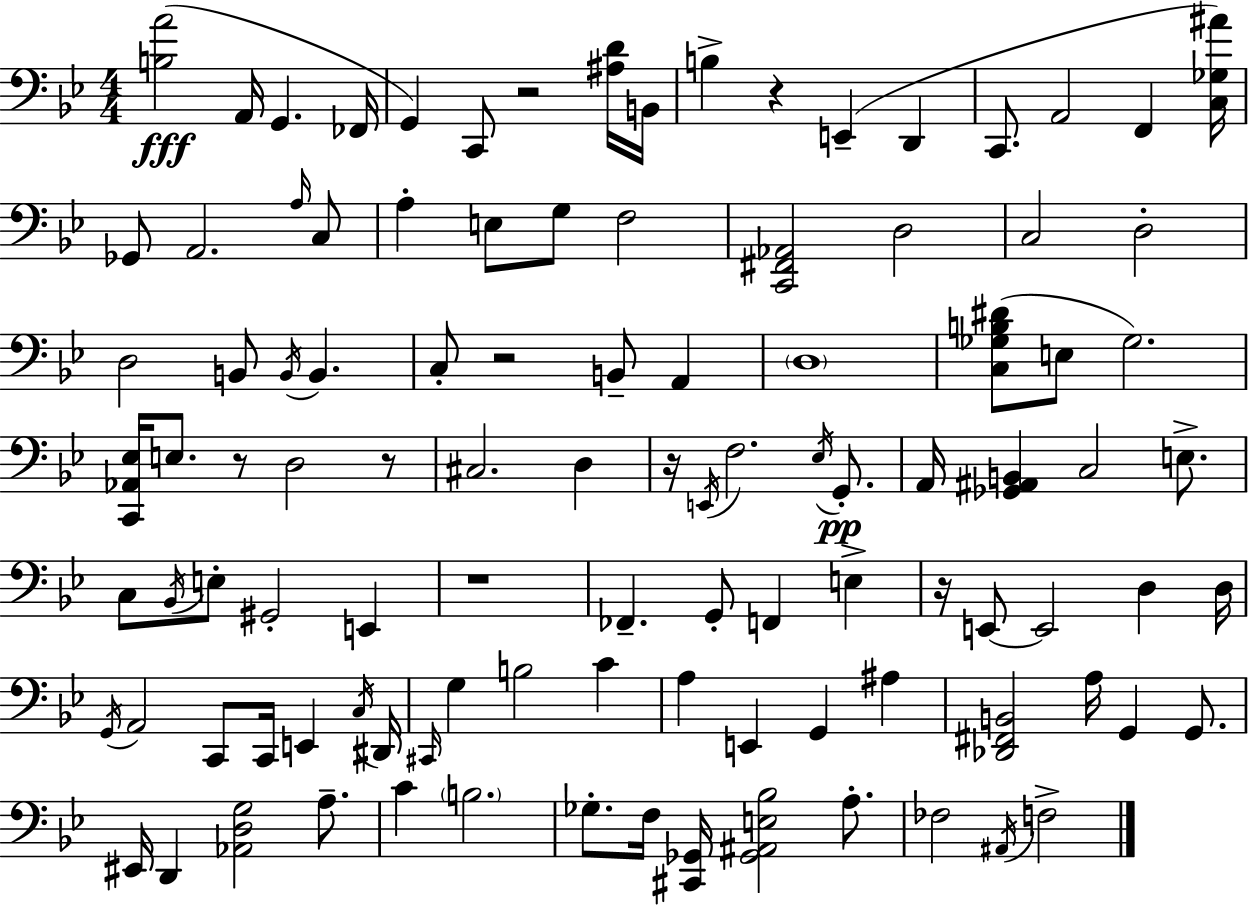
[B3,A4]/h A2/s G2/q. Fb2/s G2/q C2/e R/h [A#3,D4]/s B2/s B3/q R/q E2/q D2/q C2/e. A2/h F2/q [C3,Gb3,A#4]/s Gb2/e A2/h. {A3/s} C3/e A3/q E3/e G3/e F3/h [C2,F#2,Ab2]/h D3/h C3/h D3/h D3/h B2/e {B2/s} B2/q. C3/e R/h B2/e A2/q D3/w [C3,Gb3,B3,D#4]/e E3/e Gb3/h. [C2,Ab2,Eb3]/s E3/e. R/e D3/h R/e C#3/h. D3/q R/s {E2/s} F3/h. {Eb3/s} G2/e. A2/s [Gb2,A#2,B2]/q C3/h E3/e. C3/e {Bb2/s} E3/e G#2/h E2/q R/w Fb2/q. G2/e F2/q E3/q R/s E2/e E2/h D3/q D3/s {G2/s} A2/h C2/e C2/s E2/q {C3/s} D#2/s {C#2/s} G3/q B3/h C4/q A3/q E2/q G2/q A#3/q [Db2,F#2,B2]/h A3/s G2/q G2/e. E#2/s D2/q [Ab2,D3,G3]/h A3/e. C4/q B3/h. Gb3/e. F3/s [C#2,Gb2]/s [Gb2,A#2,E3,Bb3]/h A3/e. Fb3/h {A#2/s} F3/h